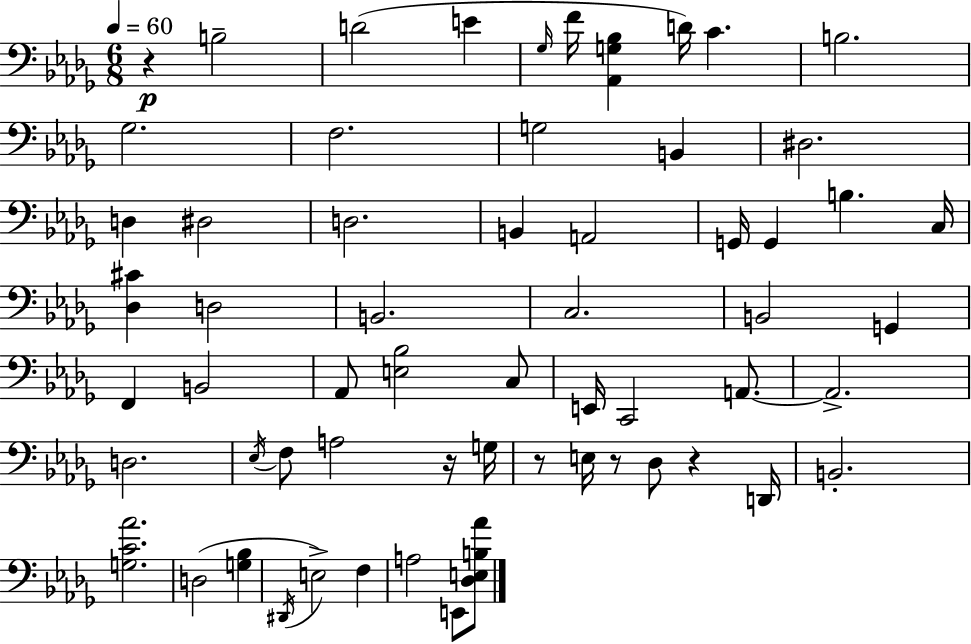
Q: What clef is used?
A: bass